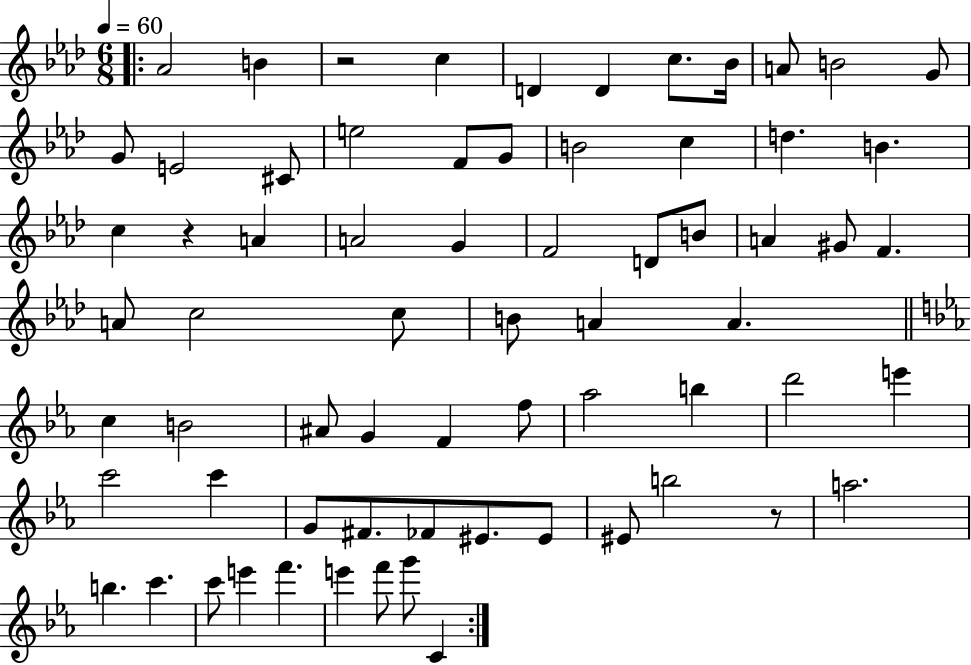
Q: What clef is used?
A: treble